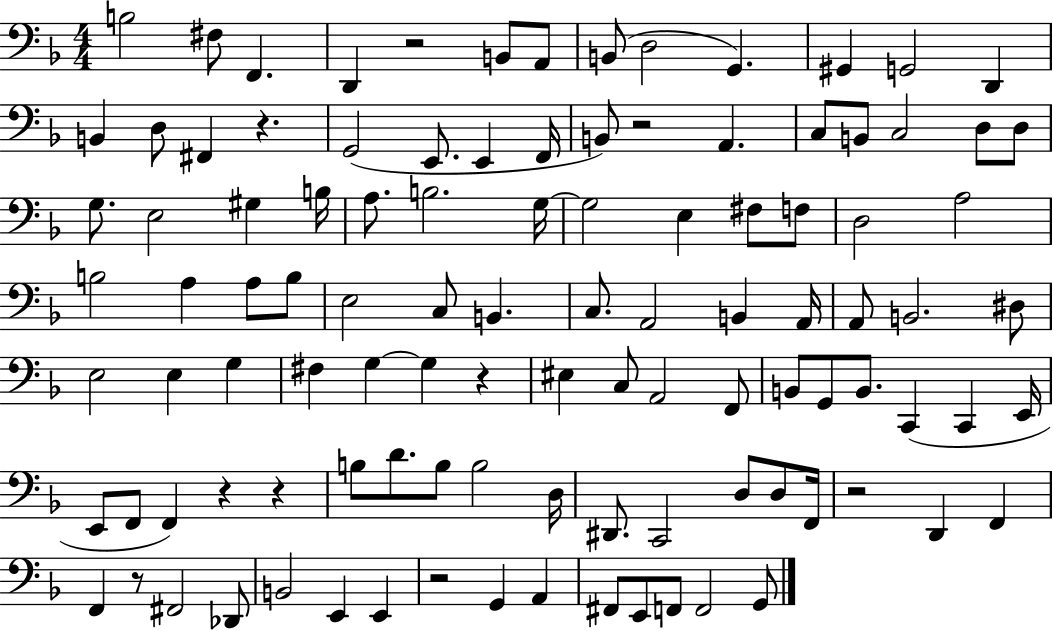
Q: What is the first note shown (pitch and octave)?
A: B3